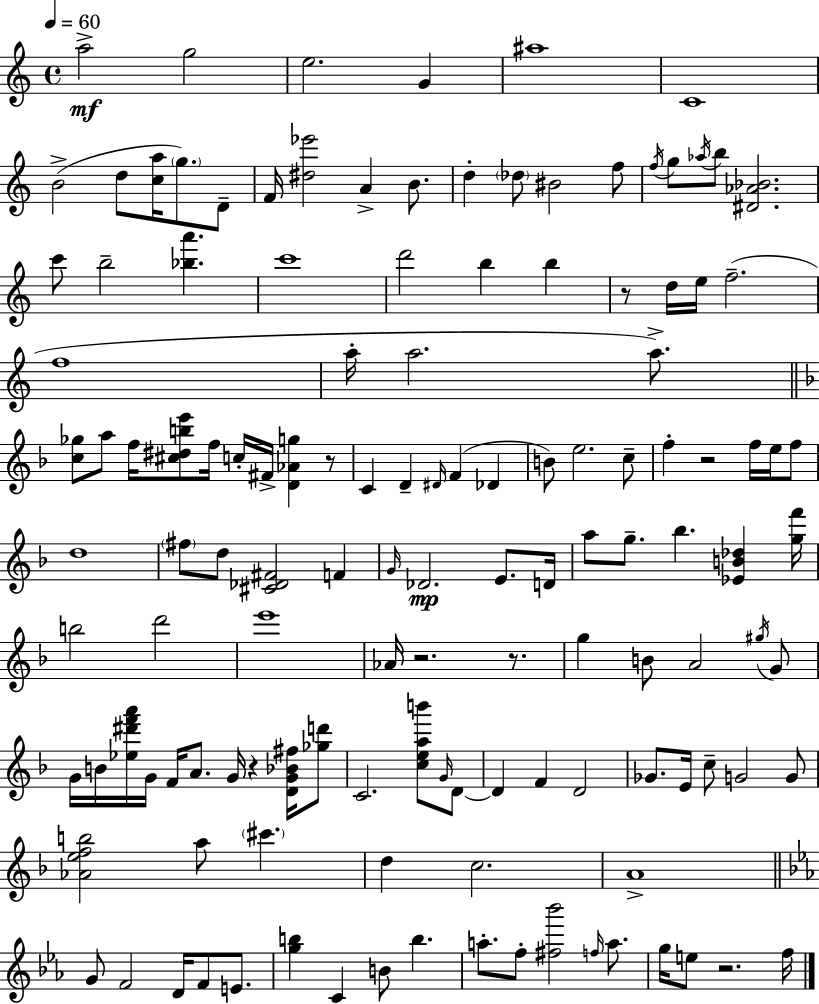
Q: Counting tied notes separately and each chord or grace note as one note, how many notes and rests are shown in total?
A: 132